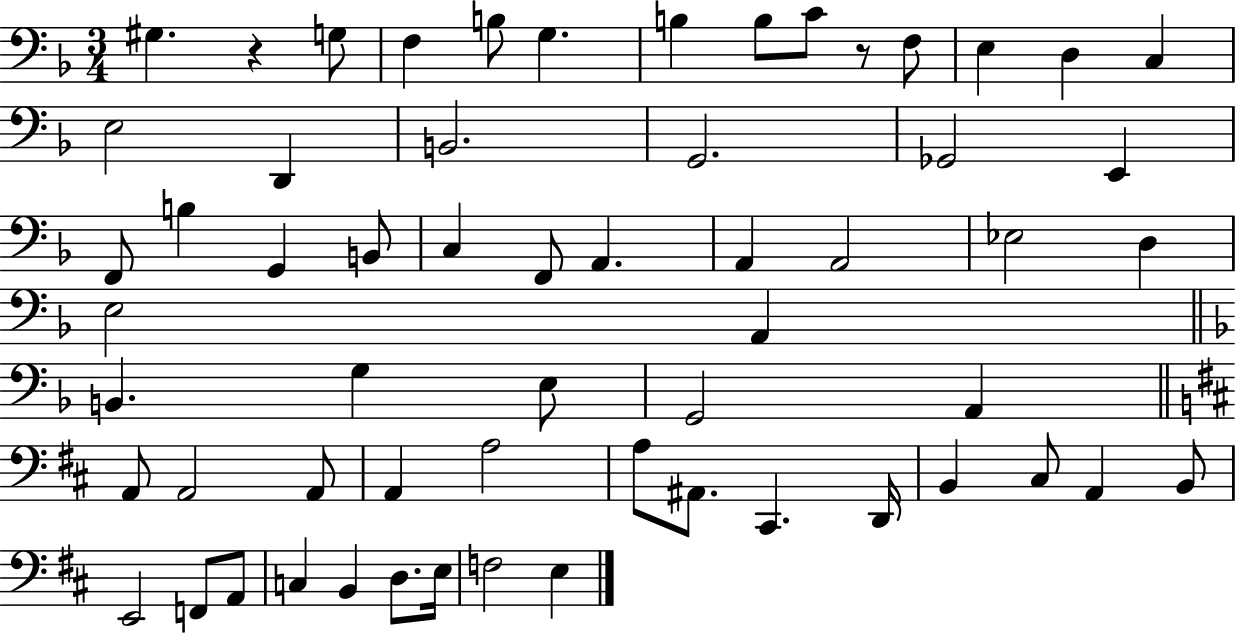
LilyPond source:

{
  \clef bass
  \numericTimeSignature
  \time 3/4
  \key f \major
  gis4. r4 g8 | f4 b8 g4. | b4 b8 c'8 r8 f8 | e4 d4 c4 | \break e2 d,4 | b,2. | g,2. | ges,2 e,4 | \break f,8 b4 g,4 b,8 | c4 f,8 a,4. | a,4 a,2 | ees2 d4 | \break e2 a,4 | \bar "||" \break \key f \major b,4. g4 e8 | g,2 a,4 | \bar "||" \break \key b \minor a,8 a,2 a,8 | a,4 a2 | a8 ais,8. cis,4. d,16 | b,4 cis8 a,4 b,8 | \break e,2 f,8 a,8 | c4 b,4 d8. e16 | f2 e4 | \bar "|."
}